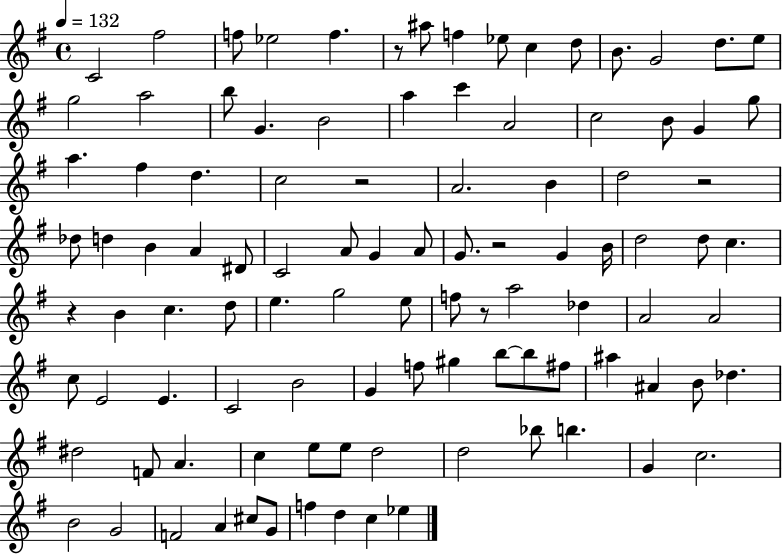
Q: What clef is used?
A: treble